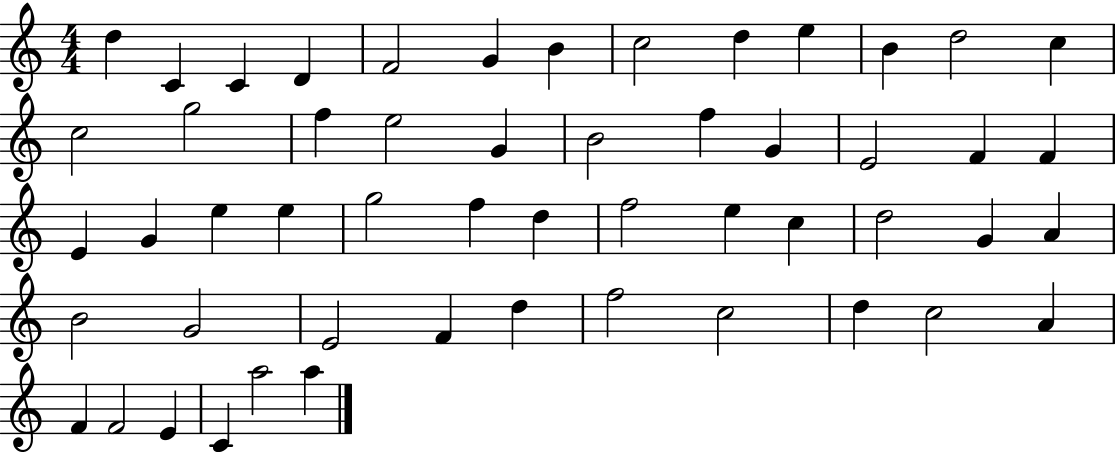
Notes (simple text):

D5/q C4/q C4/q D4/q F4/h G4/q B4/q C5/h D5/q E5/q B4/q D5/h C5/q C5/h G5/h F5/q E5/h G4/q B4/h F5/q G4/q E4/h F4/q F4/q E4/q G4/q E5/q E5/q G5/h F5/q D5/q F5/h E5/q C5/q D5/h G4/q A4/q B4/h G4/h E4/h F4/q D5/q F5/h C5/h D5/q C5/h A4/q F4/q F4/h E4/q C4/q A5/h A5/q